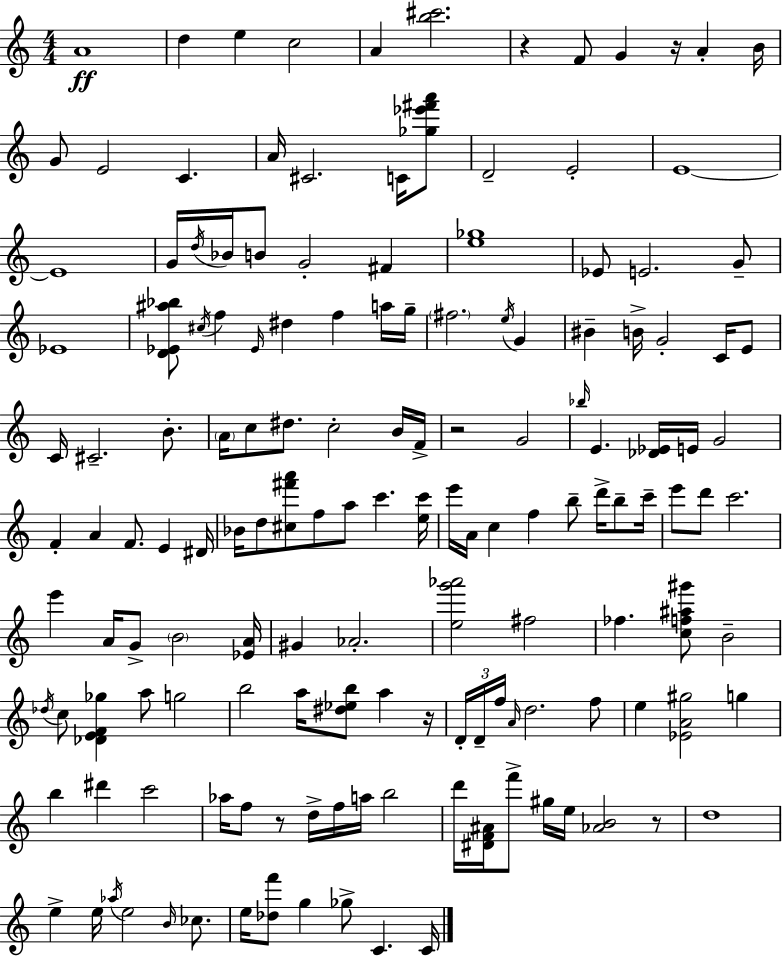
X:1
T:
M:4/4
L:1/8
K:Am
!ff!A8 | d2 e2 c4 | A2 [b^c']6 | z2 F G2 z/2 .A2 B/2 |
G E4 C3 | A/2 ^C6 =C/2 [_g_e'^f'a'] | !tenuto!D4 .E4 | E8- |
E8 | G/2 {/d/2} _B/2 =B .G4 ^F2 | [e_g]8 | _E =E6 !tenuto!G |
_E8 | [D_E^a_b] {/^c/2} f2 {_E/2} ^d2 f2 =a/2 !tenuto!g/2 | ^f6 {/e/2} G2 | !tenuto!^B2 !accent!=B/2 .G4 C/2 E |
C/2 !tenuto!^C6 .B3/2 | A/2 c ^d3/2 .c4 B/2 !accent!F/2 | z4 G4 | {_b/2} E3 [_D_E]/2 =E/2 G4 |
.F2 A2 F3/2 E2 ^D/2 | _B/2 d [^c^f'a'] =f a =c'3 [e=c']/2 | e'/2 A/2 c2 f2 !tenuto!b !accent!d'/2 !tenuto!b !tenuto!c'/2 | e' d' c'6 |
e'2 A/2 !accent!G B4 [_EA]/2 | ^G2 ._A6 | [eg'_a']4 ^f4 | _f3 [c=f^a^g'] !tenuto!B4 |
{/_d/2} c [_DEF_g]2 a =g4 | b4 a/2 [^d_eb] a2 z/2 | (3.D/2 !tenuto!D/2 f/2 {A/2} d6 f | e2 [_EA^g]4 =g2 |
b2 ^d'2 c'4 | _a/2 f z !accent!d/2 f/2 =a/2 b4 | d'/2 [^DF^A]/2 !accent!f' ^g/2 e/2 [_AB]4 z | d8 |
!accent!e2 e/2 {/_a/2} e4 {B/2} _c3/2 | e/2 [_df'] g2 !accent!_g C3 C/2 |]